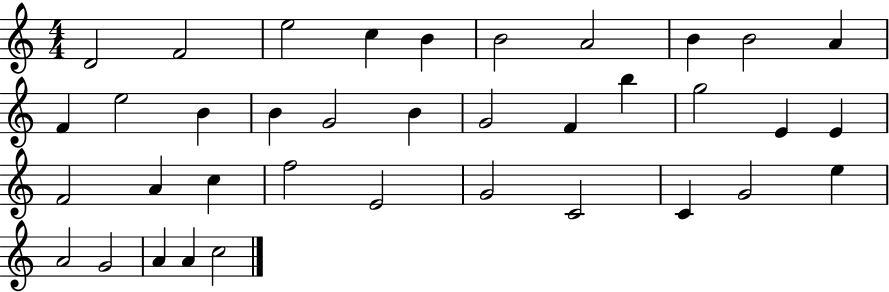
X:1
T:
M:4/4
L:1/8
K:C
D4 F4 | e4 c2 B2 | B4 A4 | B2 B4 A2 |
F2 e4 B2 | B2 G4 B2 | G4 F2 b2 | g4 E2 E2 |
F4 A2 c2 | f4 E4 | G4 C4 | C2 G4 e2 |
A4 G4 | A2 A2 c4 |]